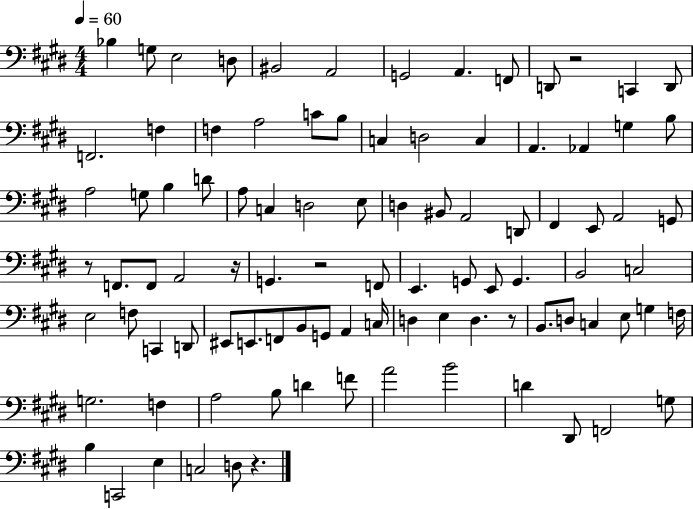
{
  \clef bass
  \numericTimeSignature
  \time 4/4
  \key e \major
  \tempo 4 = 60
  bes4 g8 e2 d8 | bis,2 a,2 | g,2 a,4. f,8 | d,8 r2 c,4 d,8 | \break f,2. f4 | f4 a2 c'8 b8 | c4 d2 c4 | a,4. aes,4 g4 b8 | \break a2 g8 b4 d'8 | a8 c4 d2 e8 | d4 bis,8 a,2 d,8 | fis,4 e,8 a,2 g,8 | \break r8 f,8. f,8 a,2 r16 | g,4. r2 f,8 | e,4. g,8 e,8 g,4. | b,2 c2 | \break e2 f8 c,4 d,8 | eis,8 e,8. f,8 b,8 g,8 a,4 c16 | d4 e4 d4. r8 | b,8. d8 c4 e8 g4 f16 | \break g2. f4 | a2 b8 d'4 f'8 | a'2 b'2 | d'4 dis,8 f,2 g8 | \break b4 c,2 e4 | c2 d8 r4. | \bar "|."
}